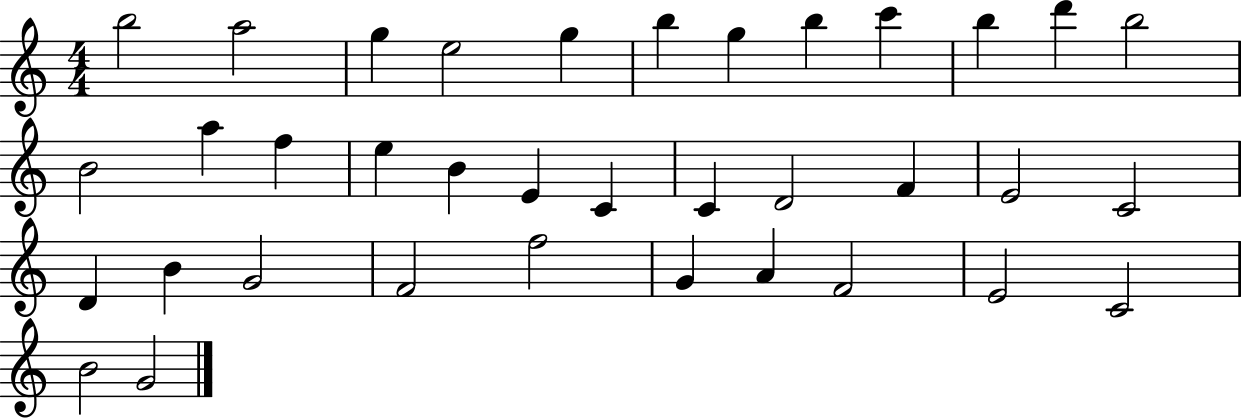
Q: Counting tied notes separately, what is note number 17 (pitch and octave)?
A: B4